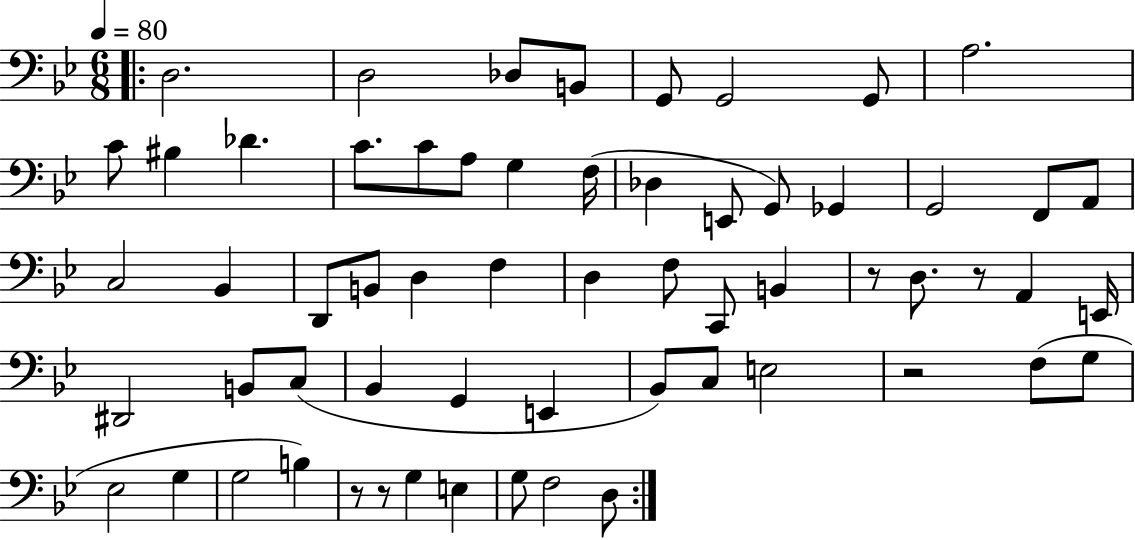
{
  \clef bass
  \numericTimeSignature
  \time 6/8
  \key bes \major
  \tempo 4 = 80
  \repeat volta 2 { \bar ".|:" d2. | d2 des8 b,8 | g,8 g,2 g,8 | a2. | \break c'8 bis4 des'4. | c'8. c'8 a8 g4 f16( | des4 e,8 g,8) ges,4 | g,2 f,8 a,8 | \break c2 bes,4 | d,8 b,8 d4 f4 | d4 f8 c,8 b,4 | r8 d8. r8 a,4 e,16 | \break dis,2 b,8 c8( | bes,4 g,4 e,4 | bes,8) c8 e2 | r2 f8( g8 | \break ees2 g4 | g2 b4) | r8 r8 g4 e4 | g8 f2 d8 | \break }
}